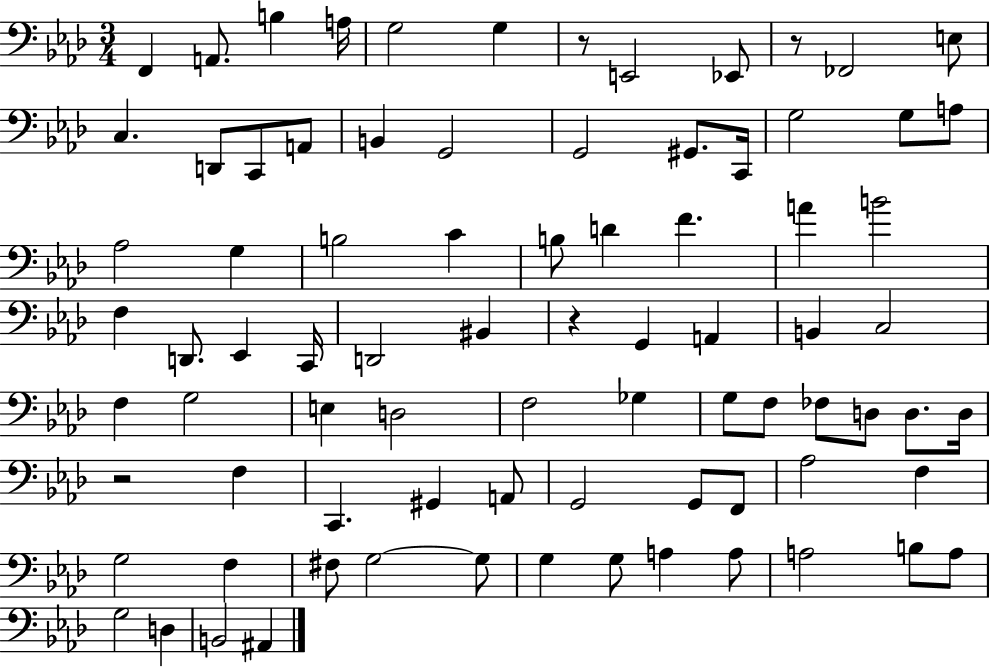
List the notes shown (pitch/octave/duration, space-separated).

F2/q A2/e. B3/q A3/s G3/h G3/q R/e E2/h Eb2/e R/e Fb2/h E3/e C3/q. D2/e C2/e A2/e B2/q G2/h G2/h G#2/e. C2/s G3/h G3/e A3/e Ab3/h G3/q B3/h C4/q B3/e D4/q F4/q. A4/q B4/h F3/q D2/e. Eb2/q C2/s D2/h B#2/q R/q G2/q A2/q B2/q C3/h F3/q G3/h E3/q D3/h F3/h Gb3/q G3/e F3/e Fb3/e D3/e D3/e. D3/s R/h F3/q C2/q. G#2/q A2/e G2/h G2/e F2/e Ab3/h F3/q G3/h F3/q F#3/e G3/h G3/e G3/q G3/e A3/q A3/e A3/h B3/e A3/e G3/h D3/q B2/h A#2/q